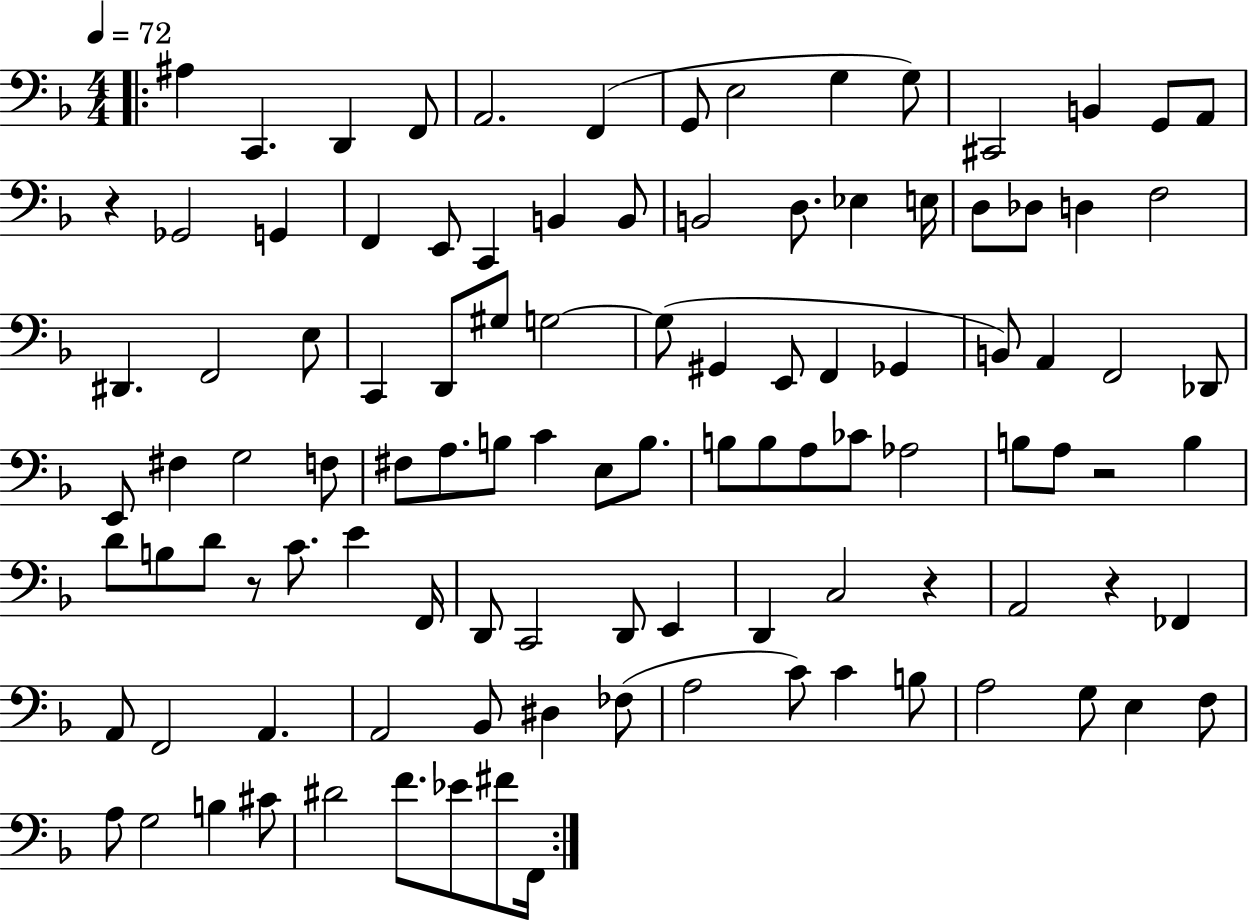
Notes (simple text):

A#3/q C2/q. D2/q F2/e A2/h. F2/q G2/e E3/h G3/q G3/e C#2/h B2/q G2/e A2/e R/q Gb2/h G2/q F2/q E2/e C2/q B2/q B2/e B2/h D3/e. Eb3/q E3/s D3/e Db3/e D3/q F3/h D#2/q. F2/h E3/e C2/q D2/e G#3/e G3/h G3/e G#2/q E2/e F2/q Gb2/q B2/e A2/q F2/h Db2/e E2/e F#3/q G3/h F3/e F#3/e A3/e. B3/e C4/q E3/e B3/e. B3/e B3/e A3/e Cb4/e Ab3/h B3/e A3/e R/h B3/q D4/e B3/e D4/e R/e C4/e. E4/q F2/s D2/e C2/h D2/e E2/q D2/q C3/h R/q A2/h R/q Fb2/q A2/e F2/h A2/q. A2/h Bb2/e D#3/q Fb3/e A3/h C4/e C4/q B3/e A3/h G3/e E3/q F3/e A3/e G3/h B3/q C#4/e D#4/h F4/e. Eb4/e F#4/e F2/s